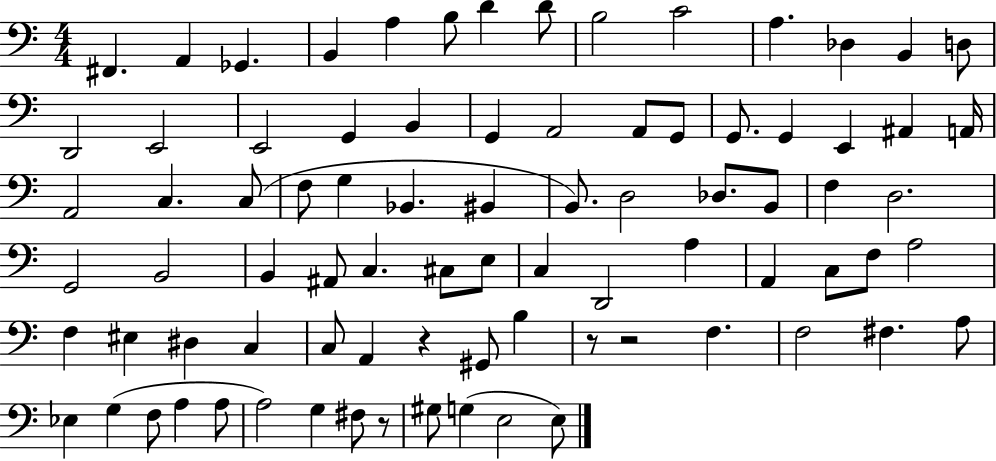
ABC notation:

X:1
T:
M:4/4
L:1/8
K:C clef=bass
^F,,3 A,,2 _G,,3 | B,,2 A,2 B, D2 D | B,4 C4 | A,3 _D,2 B,,2 =D, |
D,,4 E,,4 | E,,4 G,,2 B,,2 | G,,2 A,,4 A,, G,, | G,,3/2 G,,2 E,,2 ^A,,2 =A,,/2 |
A,,4 C,3 (C, | F, G,2 _B,,3 ^B,,2 | B,,3/2) D,4 _D,3/2 B,, | F,2 D,6 |
G,,4 B,,4 | B,,2 ^A,, C,3 ^C, E, | C,2 D,,4 A,2 | A,,2 C, F, A,4 |
F,2 ^E,2 ^D,2 C,2 | C, A,,2 z2 ^G,, B,2 | z z4 F,3 | F,4 ^F,3 A, |
_E,2 (G,2 F, A,2 A, | A,4) G,2 ^F, z | ^G, (=G,2 E,4 E,) |]